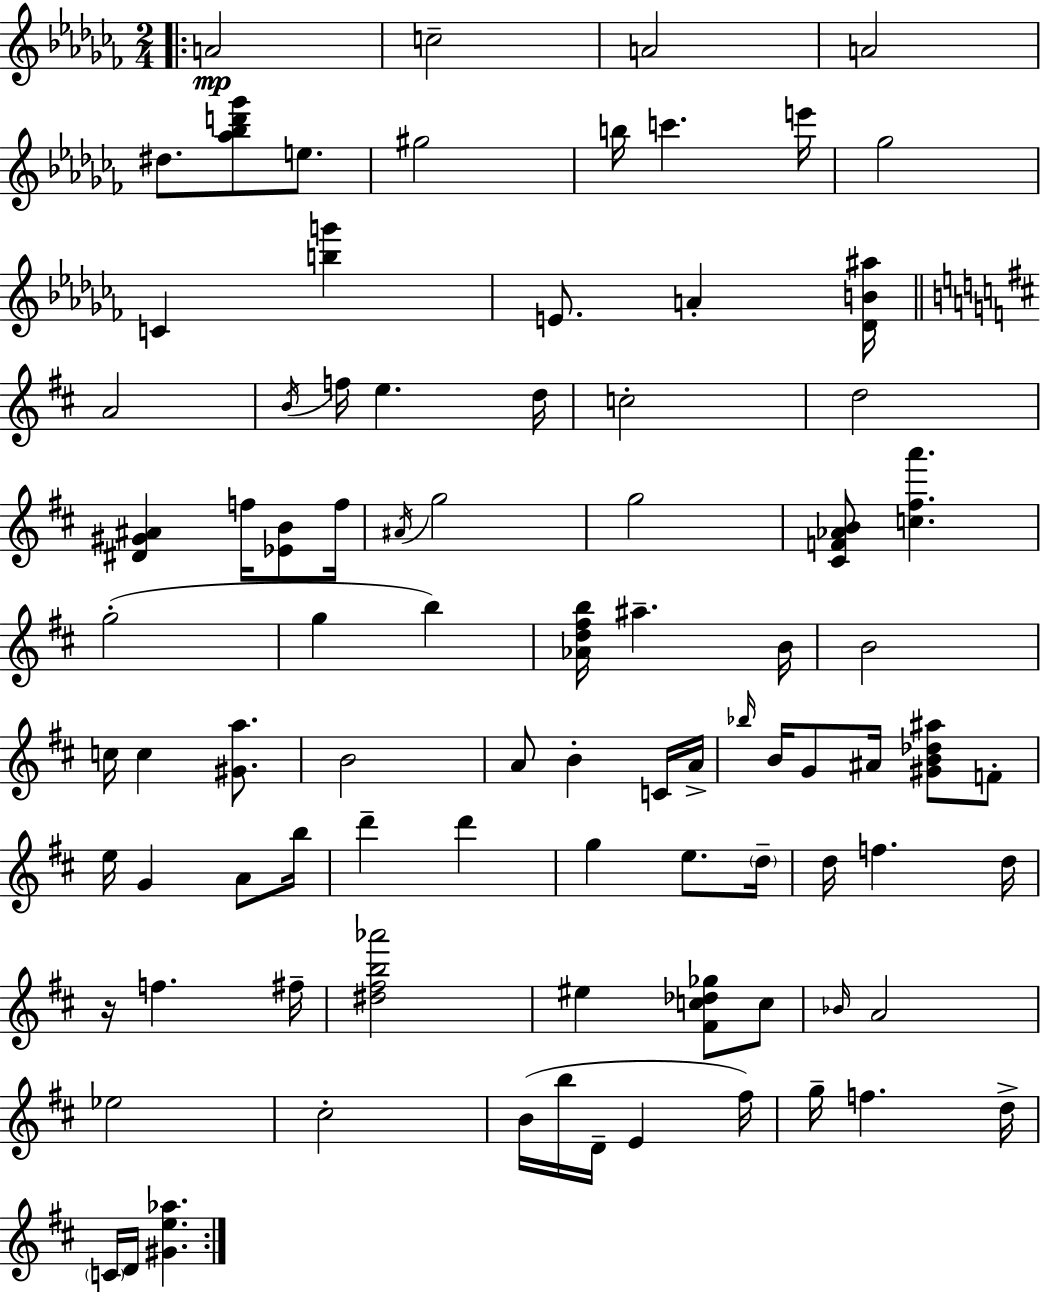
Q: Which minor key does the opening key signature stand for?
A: Ab minor